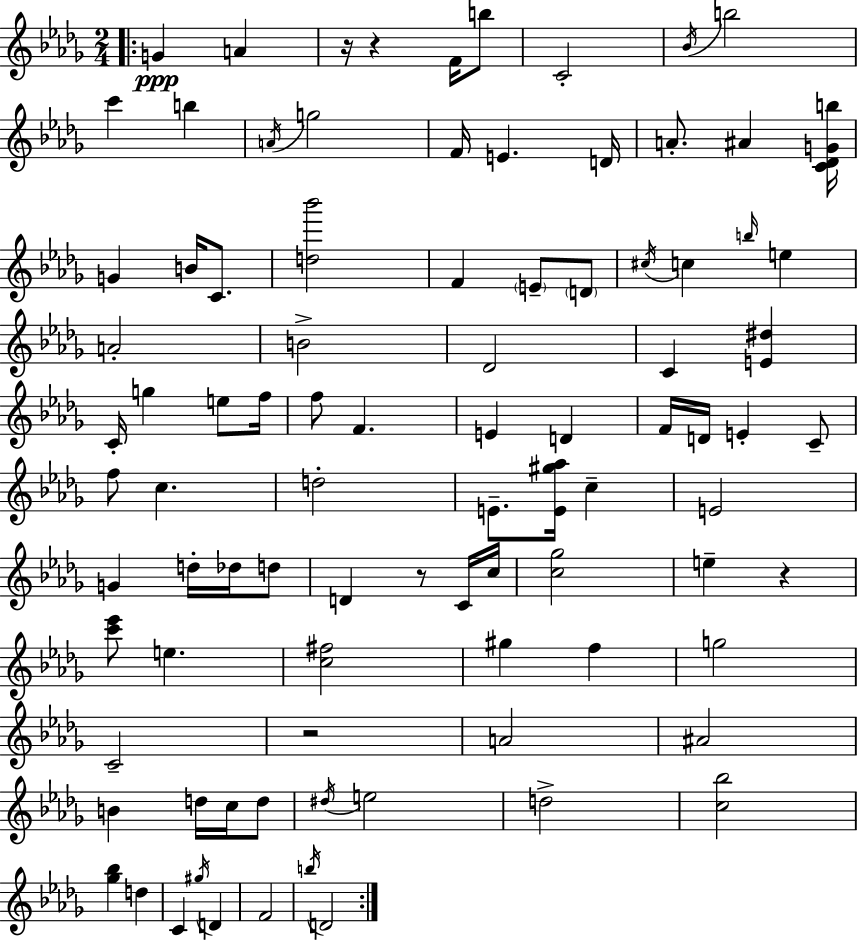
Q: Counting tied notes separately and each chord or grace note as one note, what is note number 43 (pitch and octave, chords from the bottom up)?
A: D4